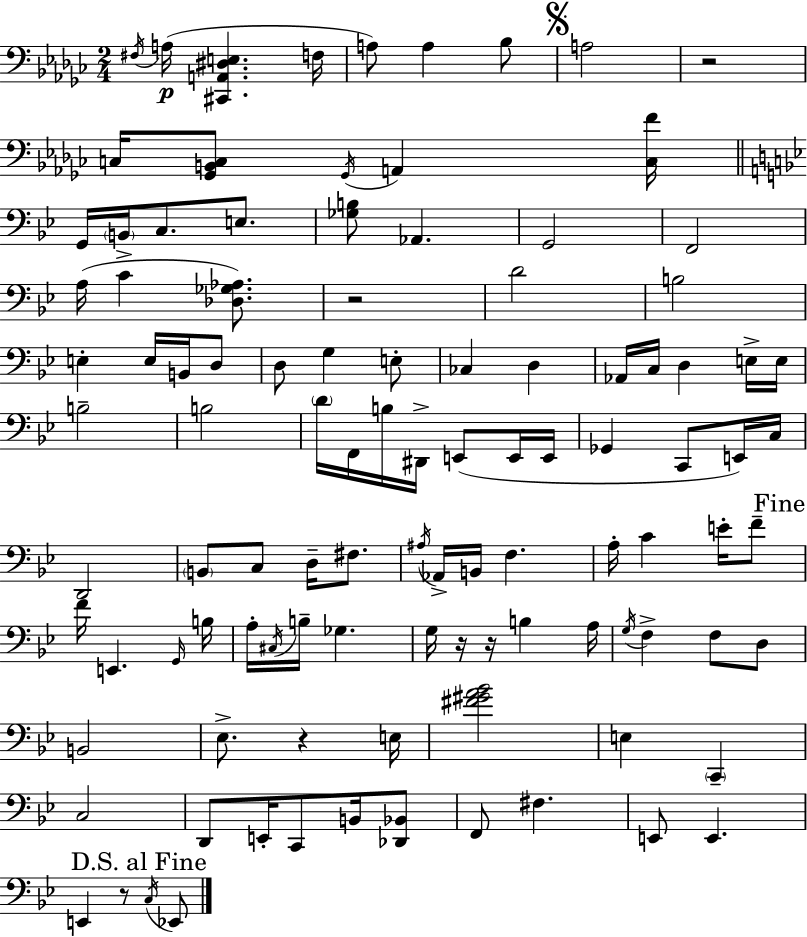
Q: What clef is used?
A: bass